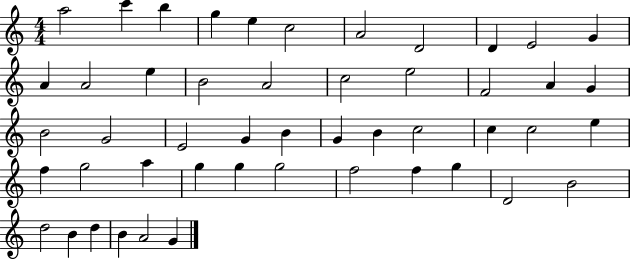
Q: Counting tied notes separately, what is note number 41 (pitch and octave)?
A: G5